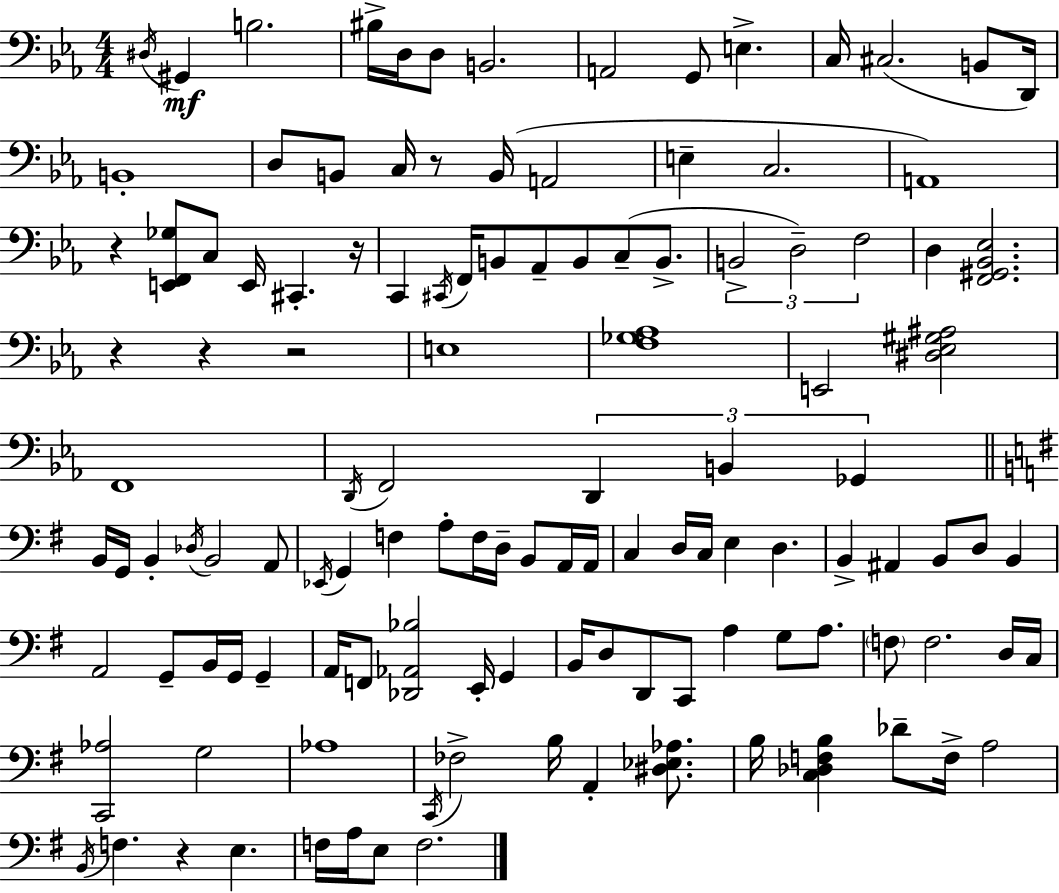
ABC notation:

X:1
T:
M:4/4
L:1/8
K:Eb clef=bass
{/^D,/2} !mf!^G,,2 =B,6 | !accent!^B,/2 D,/2 D, =B,,6 | =A,,4 G,, !accent!=E,3 | C,/2 (^C,6 =B,, D,,/2) |
.=B,,8 | D, =B,, C,/2 z (=B,,/2 =A,,4 | !tenuto!=E,2 C,6 | =A,,8) |
z2 [=E,,F,,_G,] C, =E,,/2 .^C,,3 z/2 | C,,2 {/^C,,/2} F,,/2 =B,, !tenuto!A,, =B,, (!tenuto!=C, !accent!=B,,3/2 | (3!accent!=B,,4 !tenuto!D,4) F,4 | D,2 [F,,^G,,B,,E,]6 |
z2 z2 z4 | =E,8 | [F,_G,A,]8 | =E,,4 [^D,_E,^G,^A,]4 |
F,,8 | {/D,,/2} F,,4 (3D,,2 =B,,2 _G,,2 ||
K:Em clef=bass
B,,/2 G,,/2 .B,,2 {/_D,/2} B,,4 A,, | {/_E,,/2} G,,2 =F,2 .A, =F,/2 !tenuto!D,/2 B,, A,,/2 A,,/2 | C,2 D,/2 C,/2 E,2 D,3 | !accent!B,,2 ^A,,2 B,, D, B,,2 |
A,,4 !tenuto!G,, B,,/2 G,,/2 !tenuto!G,,2 | A,,/2 =F,, [_D,,_A,,_B,]4 .E,,/2 G,,2 | B,,/2 D, D,, C,, A,2 G, A,3/2 | =F, =F,6 D,/2 C,/2 |
[C,,_A,]4 G,4 | _A,8 | {/C,,/2} !accent!_F,4 B,/2 .A,,2 [^D,_E,_A,]3/2 | B,/2 [C,_D,=F,B,]2 !tenuto!_D !accent!=F,/2 A,4 |
{/B,,/2} =F,3 z2 E,3 | =F,/2 A,/2 E, =F,6 |]